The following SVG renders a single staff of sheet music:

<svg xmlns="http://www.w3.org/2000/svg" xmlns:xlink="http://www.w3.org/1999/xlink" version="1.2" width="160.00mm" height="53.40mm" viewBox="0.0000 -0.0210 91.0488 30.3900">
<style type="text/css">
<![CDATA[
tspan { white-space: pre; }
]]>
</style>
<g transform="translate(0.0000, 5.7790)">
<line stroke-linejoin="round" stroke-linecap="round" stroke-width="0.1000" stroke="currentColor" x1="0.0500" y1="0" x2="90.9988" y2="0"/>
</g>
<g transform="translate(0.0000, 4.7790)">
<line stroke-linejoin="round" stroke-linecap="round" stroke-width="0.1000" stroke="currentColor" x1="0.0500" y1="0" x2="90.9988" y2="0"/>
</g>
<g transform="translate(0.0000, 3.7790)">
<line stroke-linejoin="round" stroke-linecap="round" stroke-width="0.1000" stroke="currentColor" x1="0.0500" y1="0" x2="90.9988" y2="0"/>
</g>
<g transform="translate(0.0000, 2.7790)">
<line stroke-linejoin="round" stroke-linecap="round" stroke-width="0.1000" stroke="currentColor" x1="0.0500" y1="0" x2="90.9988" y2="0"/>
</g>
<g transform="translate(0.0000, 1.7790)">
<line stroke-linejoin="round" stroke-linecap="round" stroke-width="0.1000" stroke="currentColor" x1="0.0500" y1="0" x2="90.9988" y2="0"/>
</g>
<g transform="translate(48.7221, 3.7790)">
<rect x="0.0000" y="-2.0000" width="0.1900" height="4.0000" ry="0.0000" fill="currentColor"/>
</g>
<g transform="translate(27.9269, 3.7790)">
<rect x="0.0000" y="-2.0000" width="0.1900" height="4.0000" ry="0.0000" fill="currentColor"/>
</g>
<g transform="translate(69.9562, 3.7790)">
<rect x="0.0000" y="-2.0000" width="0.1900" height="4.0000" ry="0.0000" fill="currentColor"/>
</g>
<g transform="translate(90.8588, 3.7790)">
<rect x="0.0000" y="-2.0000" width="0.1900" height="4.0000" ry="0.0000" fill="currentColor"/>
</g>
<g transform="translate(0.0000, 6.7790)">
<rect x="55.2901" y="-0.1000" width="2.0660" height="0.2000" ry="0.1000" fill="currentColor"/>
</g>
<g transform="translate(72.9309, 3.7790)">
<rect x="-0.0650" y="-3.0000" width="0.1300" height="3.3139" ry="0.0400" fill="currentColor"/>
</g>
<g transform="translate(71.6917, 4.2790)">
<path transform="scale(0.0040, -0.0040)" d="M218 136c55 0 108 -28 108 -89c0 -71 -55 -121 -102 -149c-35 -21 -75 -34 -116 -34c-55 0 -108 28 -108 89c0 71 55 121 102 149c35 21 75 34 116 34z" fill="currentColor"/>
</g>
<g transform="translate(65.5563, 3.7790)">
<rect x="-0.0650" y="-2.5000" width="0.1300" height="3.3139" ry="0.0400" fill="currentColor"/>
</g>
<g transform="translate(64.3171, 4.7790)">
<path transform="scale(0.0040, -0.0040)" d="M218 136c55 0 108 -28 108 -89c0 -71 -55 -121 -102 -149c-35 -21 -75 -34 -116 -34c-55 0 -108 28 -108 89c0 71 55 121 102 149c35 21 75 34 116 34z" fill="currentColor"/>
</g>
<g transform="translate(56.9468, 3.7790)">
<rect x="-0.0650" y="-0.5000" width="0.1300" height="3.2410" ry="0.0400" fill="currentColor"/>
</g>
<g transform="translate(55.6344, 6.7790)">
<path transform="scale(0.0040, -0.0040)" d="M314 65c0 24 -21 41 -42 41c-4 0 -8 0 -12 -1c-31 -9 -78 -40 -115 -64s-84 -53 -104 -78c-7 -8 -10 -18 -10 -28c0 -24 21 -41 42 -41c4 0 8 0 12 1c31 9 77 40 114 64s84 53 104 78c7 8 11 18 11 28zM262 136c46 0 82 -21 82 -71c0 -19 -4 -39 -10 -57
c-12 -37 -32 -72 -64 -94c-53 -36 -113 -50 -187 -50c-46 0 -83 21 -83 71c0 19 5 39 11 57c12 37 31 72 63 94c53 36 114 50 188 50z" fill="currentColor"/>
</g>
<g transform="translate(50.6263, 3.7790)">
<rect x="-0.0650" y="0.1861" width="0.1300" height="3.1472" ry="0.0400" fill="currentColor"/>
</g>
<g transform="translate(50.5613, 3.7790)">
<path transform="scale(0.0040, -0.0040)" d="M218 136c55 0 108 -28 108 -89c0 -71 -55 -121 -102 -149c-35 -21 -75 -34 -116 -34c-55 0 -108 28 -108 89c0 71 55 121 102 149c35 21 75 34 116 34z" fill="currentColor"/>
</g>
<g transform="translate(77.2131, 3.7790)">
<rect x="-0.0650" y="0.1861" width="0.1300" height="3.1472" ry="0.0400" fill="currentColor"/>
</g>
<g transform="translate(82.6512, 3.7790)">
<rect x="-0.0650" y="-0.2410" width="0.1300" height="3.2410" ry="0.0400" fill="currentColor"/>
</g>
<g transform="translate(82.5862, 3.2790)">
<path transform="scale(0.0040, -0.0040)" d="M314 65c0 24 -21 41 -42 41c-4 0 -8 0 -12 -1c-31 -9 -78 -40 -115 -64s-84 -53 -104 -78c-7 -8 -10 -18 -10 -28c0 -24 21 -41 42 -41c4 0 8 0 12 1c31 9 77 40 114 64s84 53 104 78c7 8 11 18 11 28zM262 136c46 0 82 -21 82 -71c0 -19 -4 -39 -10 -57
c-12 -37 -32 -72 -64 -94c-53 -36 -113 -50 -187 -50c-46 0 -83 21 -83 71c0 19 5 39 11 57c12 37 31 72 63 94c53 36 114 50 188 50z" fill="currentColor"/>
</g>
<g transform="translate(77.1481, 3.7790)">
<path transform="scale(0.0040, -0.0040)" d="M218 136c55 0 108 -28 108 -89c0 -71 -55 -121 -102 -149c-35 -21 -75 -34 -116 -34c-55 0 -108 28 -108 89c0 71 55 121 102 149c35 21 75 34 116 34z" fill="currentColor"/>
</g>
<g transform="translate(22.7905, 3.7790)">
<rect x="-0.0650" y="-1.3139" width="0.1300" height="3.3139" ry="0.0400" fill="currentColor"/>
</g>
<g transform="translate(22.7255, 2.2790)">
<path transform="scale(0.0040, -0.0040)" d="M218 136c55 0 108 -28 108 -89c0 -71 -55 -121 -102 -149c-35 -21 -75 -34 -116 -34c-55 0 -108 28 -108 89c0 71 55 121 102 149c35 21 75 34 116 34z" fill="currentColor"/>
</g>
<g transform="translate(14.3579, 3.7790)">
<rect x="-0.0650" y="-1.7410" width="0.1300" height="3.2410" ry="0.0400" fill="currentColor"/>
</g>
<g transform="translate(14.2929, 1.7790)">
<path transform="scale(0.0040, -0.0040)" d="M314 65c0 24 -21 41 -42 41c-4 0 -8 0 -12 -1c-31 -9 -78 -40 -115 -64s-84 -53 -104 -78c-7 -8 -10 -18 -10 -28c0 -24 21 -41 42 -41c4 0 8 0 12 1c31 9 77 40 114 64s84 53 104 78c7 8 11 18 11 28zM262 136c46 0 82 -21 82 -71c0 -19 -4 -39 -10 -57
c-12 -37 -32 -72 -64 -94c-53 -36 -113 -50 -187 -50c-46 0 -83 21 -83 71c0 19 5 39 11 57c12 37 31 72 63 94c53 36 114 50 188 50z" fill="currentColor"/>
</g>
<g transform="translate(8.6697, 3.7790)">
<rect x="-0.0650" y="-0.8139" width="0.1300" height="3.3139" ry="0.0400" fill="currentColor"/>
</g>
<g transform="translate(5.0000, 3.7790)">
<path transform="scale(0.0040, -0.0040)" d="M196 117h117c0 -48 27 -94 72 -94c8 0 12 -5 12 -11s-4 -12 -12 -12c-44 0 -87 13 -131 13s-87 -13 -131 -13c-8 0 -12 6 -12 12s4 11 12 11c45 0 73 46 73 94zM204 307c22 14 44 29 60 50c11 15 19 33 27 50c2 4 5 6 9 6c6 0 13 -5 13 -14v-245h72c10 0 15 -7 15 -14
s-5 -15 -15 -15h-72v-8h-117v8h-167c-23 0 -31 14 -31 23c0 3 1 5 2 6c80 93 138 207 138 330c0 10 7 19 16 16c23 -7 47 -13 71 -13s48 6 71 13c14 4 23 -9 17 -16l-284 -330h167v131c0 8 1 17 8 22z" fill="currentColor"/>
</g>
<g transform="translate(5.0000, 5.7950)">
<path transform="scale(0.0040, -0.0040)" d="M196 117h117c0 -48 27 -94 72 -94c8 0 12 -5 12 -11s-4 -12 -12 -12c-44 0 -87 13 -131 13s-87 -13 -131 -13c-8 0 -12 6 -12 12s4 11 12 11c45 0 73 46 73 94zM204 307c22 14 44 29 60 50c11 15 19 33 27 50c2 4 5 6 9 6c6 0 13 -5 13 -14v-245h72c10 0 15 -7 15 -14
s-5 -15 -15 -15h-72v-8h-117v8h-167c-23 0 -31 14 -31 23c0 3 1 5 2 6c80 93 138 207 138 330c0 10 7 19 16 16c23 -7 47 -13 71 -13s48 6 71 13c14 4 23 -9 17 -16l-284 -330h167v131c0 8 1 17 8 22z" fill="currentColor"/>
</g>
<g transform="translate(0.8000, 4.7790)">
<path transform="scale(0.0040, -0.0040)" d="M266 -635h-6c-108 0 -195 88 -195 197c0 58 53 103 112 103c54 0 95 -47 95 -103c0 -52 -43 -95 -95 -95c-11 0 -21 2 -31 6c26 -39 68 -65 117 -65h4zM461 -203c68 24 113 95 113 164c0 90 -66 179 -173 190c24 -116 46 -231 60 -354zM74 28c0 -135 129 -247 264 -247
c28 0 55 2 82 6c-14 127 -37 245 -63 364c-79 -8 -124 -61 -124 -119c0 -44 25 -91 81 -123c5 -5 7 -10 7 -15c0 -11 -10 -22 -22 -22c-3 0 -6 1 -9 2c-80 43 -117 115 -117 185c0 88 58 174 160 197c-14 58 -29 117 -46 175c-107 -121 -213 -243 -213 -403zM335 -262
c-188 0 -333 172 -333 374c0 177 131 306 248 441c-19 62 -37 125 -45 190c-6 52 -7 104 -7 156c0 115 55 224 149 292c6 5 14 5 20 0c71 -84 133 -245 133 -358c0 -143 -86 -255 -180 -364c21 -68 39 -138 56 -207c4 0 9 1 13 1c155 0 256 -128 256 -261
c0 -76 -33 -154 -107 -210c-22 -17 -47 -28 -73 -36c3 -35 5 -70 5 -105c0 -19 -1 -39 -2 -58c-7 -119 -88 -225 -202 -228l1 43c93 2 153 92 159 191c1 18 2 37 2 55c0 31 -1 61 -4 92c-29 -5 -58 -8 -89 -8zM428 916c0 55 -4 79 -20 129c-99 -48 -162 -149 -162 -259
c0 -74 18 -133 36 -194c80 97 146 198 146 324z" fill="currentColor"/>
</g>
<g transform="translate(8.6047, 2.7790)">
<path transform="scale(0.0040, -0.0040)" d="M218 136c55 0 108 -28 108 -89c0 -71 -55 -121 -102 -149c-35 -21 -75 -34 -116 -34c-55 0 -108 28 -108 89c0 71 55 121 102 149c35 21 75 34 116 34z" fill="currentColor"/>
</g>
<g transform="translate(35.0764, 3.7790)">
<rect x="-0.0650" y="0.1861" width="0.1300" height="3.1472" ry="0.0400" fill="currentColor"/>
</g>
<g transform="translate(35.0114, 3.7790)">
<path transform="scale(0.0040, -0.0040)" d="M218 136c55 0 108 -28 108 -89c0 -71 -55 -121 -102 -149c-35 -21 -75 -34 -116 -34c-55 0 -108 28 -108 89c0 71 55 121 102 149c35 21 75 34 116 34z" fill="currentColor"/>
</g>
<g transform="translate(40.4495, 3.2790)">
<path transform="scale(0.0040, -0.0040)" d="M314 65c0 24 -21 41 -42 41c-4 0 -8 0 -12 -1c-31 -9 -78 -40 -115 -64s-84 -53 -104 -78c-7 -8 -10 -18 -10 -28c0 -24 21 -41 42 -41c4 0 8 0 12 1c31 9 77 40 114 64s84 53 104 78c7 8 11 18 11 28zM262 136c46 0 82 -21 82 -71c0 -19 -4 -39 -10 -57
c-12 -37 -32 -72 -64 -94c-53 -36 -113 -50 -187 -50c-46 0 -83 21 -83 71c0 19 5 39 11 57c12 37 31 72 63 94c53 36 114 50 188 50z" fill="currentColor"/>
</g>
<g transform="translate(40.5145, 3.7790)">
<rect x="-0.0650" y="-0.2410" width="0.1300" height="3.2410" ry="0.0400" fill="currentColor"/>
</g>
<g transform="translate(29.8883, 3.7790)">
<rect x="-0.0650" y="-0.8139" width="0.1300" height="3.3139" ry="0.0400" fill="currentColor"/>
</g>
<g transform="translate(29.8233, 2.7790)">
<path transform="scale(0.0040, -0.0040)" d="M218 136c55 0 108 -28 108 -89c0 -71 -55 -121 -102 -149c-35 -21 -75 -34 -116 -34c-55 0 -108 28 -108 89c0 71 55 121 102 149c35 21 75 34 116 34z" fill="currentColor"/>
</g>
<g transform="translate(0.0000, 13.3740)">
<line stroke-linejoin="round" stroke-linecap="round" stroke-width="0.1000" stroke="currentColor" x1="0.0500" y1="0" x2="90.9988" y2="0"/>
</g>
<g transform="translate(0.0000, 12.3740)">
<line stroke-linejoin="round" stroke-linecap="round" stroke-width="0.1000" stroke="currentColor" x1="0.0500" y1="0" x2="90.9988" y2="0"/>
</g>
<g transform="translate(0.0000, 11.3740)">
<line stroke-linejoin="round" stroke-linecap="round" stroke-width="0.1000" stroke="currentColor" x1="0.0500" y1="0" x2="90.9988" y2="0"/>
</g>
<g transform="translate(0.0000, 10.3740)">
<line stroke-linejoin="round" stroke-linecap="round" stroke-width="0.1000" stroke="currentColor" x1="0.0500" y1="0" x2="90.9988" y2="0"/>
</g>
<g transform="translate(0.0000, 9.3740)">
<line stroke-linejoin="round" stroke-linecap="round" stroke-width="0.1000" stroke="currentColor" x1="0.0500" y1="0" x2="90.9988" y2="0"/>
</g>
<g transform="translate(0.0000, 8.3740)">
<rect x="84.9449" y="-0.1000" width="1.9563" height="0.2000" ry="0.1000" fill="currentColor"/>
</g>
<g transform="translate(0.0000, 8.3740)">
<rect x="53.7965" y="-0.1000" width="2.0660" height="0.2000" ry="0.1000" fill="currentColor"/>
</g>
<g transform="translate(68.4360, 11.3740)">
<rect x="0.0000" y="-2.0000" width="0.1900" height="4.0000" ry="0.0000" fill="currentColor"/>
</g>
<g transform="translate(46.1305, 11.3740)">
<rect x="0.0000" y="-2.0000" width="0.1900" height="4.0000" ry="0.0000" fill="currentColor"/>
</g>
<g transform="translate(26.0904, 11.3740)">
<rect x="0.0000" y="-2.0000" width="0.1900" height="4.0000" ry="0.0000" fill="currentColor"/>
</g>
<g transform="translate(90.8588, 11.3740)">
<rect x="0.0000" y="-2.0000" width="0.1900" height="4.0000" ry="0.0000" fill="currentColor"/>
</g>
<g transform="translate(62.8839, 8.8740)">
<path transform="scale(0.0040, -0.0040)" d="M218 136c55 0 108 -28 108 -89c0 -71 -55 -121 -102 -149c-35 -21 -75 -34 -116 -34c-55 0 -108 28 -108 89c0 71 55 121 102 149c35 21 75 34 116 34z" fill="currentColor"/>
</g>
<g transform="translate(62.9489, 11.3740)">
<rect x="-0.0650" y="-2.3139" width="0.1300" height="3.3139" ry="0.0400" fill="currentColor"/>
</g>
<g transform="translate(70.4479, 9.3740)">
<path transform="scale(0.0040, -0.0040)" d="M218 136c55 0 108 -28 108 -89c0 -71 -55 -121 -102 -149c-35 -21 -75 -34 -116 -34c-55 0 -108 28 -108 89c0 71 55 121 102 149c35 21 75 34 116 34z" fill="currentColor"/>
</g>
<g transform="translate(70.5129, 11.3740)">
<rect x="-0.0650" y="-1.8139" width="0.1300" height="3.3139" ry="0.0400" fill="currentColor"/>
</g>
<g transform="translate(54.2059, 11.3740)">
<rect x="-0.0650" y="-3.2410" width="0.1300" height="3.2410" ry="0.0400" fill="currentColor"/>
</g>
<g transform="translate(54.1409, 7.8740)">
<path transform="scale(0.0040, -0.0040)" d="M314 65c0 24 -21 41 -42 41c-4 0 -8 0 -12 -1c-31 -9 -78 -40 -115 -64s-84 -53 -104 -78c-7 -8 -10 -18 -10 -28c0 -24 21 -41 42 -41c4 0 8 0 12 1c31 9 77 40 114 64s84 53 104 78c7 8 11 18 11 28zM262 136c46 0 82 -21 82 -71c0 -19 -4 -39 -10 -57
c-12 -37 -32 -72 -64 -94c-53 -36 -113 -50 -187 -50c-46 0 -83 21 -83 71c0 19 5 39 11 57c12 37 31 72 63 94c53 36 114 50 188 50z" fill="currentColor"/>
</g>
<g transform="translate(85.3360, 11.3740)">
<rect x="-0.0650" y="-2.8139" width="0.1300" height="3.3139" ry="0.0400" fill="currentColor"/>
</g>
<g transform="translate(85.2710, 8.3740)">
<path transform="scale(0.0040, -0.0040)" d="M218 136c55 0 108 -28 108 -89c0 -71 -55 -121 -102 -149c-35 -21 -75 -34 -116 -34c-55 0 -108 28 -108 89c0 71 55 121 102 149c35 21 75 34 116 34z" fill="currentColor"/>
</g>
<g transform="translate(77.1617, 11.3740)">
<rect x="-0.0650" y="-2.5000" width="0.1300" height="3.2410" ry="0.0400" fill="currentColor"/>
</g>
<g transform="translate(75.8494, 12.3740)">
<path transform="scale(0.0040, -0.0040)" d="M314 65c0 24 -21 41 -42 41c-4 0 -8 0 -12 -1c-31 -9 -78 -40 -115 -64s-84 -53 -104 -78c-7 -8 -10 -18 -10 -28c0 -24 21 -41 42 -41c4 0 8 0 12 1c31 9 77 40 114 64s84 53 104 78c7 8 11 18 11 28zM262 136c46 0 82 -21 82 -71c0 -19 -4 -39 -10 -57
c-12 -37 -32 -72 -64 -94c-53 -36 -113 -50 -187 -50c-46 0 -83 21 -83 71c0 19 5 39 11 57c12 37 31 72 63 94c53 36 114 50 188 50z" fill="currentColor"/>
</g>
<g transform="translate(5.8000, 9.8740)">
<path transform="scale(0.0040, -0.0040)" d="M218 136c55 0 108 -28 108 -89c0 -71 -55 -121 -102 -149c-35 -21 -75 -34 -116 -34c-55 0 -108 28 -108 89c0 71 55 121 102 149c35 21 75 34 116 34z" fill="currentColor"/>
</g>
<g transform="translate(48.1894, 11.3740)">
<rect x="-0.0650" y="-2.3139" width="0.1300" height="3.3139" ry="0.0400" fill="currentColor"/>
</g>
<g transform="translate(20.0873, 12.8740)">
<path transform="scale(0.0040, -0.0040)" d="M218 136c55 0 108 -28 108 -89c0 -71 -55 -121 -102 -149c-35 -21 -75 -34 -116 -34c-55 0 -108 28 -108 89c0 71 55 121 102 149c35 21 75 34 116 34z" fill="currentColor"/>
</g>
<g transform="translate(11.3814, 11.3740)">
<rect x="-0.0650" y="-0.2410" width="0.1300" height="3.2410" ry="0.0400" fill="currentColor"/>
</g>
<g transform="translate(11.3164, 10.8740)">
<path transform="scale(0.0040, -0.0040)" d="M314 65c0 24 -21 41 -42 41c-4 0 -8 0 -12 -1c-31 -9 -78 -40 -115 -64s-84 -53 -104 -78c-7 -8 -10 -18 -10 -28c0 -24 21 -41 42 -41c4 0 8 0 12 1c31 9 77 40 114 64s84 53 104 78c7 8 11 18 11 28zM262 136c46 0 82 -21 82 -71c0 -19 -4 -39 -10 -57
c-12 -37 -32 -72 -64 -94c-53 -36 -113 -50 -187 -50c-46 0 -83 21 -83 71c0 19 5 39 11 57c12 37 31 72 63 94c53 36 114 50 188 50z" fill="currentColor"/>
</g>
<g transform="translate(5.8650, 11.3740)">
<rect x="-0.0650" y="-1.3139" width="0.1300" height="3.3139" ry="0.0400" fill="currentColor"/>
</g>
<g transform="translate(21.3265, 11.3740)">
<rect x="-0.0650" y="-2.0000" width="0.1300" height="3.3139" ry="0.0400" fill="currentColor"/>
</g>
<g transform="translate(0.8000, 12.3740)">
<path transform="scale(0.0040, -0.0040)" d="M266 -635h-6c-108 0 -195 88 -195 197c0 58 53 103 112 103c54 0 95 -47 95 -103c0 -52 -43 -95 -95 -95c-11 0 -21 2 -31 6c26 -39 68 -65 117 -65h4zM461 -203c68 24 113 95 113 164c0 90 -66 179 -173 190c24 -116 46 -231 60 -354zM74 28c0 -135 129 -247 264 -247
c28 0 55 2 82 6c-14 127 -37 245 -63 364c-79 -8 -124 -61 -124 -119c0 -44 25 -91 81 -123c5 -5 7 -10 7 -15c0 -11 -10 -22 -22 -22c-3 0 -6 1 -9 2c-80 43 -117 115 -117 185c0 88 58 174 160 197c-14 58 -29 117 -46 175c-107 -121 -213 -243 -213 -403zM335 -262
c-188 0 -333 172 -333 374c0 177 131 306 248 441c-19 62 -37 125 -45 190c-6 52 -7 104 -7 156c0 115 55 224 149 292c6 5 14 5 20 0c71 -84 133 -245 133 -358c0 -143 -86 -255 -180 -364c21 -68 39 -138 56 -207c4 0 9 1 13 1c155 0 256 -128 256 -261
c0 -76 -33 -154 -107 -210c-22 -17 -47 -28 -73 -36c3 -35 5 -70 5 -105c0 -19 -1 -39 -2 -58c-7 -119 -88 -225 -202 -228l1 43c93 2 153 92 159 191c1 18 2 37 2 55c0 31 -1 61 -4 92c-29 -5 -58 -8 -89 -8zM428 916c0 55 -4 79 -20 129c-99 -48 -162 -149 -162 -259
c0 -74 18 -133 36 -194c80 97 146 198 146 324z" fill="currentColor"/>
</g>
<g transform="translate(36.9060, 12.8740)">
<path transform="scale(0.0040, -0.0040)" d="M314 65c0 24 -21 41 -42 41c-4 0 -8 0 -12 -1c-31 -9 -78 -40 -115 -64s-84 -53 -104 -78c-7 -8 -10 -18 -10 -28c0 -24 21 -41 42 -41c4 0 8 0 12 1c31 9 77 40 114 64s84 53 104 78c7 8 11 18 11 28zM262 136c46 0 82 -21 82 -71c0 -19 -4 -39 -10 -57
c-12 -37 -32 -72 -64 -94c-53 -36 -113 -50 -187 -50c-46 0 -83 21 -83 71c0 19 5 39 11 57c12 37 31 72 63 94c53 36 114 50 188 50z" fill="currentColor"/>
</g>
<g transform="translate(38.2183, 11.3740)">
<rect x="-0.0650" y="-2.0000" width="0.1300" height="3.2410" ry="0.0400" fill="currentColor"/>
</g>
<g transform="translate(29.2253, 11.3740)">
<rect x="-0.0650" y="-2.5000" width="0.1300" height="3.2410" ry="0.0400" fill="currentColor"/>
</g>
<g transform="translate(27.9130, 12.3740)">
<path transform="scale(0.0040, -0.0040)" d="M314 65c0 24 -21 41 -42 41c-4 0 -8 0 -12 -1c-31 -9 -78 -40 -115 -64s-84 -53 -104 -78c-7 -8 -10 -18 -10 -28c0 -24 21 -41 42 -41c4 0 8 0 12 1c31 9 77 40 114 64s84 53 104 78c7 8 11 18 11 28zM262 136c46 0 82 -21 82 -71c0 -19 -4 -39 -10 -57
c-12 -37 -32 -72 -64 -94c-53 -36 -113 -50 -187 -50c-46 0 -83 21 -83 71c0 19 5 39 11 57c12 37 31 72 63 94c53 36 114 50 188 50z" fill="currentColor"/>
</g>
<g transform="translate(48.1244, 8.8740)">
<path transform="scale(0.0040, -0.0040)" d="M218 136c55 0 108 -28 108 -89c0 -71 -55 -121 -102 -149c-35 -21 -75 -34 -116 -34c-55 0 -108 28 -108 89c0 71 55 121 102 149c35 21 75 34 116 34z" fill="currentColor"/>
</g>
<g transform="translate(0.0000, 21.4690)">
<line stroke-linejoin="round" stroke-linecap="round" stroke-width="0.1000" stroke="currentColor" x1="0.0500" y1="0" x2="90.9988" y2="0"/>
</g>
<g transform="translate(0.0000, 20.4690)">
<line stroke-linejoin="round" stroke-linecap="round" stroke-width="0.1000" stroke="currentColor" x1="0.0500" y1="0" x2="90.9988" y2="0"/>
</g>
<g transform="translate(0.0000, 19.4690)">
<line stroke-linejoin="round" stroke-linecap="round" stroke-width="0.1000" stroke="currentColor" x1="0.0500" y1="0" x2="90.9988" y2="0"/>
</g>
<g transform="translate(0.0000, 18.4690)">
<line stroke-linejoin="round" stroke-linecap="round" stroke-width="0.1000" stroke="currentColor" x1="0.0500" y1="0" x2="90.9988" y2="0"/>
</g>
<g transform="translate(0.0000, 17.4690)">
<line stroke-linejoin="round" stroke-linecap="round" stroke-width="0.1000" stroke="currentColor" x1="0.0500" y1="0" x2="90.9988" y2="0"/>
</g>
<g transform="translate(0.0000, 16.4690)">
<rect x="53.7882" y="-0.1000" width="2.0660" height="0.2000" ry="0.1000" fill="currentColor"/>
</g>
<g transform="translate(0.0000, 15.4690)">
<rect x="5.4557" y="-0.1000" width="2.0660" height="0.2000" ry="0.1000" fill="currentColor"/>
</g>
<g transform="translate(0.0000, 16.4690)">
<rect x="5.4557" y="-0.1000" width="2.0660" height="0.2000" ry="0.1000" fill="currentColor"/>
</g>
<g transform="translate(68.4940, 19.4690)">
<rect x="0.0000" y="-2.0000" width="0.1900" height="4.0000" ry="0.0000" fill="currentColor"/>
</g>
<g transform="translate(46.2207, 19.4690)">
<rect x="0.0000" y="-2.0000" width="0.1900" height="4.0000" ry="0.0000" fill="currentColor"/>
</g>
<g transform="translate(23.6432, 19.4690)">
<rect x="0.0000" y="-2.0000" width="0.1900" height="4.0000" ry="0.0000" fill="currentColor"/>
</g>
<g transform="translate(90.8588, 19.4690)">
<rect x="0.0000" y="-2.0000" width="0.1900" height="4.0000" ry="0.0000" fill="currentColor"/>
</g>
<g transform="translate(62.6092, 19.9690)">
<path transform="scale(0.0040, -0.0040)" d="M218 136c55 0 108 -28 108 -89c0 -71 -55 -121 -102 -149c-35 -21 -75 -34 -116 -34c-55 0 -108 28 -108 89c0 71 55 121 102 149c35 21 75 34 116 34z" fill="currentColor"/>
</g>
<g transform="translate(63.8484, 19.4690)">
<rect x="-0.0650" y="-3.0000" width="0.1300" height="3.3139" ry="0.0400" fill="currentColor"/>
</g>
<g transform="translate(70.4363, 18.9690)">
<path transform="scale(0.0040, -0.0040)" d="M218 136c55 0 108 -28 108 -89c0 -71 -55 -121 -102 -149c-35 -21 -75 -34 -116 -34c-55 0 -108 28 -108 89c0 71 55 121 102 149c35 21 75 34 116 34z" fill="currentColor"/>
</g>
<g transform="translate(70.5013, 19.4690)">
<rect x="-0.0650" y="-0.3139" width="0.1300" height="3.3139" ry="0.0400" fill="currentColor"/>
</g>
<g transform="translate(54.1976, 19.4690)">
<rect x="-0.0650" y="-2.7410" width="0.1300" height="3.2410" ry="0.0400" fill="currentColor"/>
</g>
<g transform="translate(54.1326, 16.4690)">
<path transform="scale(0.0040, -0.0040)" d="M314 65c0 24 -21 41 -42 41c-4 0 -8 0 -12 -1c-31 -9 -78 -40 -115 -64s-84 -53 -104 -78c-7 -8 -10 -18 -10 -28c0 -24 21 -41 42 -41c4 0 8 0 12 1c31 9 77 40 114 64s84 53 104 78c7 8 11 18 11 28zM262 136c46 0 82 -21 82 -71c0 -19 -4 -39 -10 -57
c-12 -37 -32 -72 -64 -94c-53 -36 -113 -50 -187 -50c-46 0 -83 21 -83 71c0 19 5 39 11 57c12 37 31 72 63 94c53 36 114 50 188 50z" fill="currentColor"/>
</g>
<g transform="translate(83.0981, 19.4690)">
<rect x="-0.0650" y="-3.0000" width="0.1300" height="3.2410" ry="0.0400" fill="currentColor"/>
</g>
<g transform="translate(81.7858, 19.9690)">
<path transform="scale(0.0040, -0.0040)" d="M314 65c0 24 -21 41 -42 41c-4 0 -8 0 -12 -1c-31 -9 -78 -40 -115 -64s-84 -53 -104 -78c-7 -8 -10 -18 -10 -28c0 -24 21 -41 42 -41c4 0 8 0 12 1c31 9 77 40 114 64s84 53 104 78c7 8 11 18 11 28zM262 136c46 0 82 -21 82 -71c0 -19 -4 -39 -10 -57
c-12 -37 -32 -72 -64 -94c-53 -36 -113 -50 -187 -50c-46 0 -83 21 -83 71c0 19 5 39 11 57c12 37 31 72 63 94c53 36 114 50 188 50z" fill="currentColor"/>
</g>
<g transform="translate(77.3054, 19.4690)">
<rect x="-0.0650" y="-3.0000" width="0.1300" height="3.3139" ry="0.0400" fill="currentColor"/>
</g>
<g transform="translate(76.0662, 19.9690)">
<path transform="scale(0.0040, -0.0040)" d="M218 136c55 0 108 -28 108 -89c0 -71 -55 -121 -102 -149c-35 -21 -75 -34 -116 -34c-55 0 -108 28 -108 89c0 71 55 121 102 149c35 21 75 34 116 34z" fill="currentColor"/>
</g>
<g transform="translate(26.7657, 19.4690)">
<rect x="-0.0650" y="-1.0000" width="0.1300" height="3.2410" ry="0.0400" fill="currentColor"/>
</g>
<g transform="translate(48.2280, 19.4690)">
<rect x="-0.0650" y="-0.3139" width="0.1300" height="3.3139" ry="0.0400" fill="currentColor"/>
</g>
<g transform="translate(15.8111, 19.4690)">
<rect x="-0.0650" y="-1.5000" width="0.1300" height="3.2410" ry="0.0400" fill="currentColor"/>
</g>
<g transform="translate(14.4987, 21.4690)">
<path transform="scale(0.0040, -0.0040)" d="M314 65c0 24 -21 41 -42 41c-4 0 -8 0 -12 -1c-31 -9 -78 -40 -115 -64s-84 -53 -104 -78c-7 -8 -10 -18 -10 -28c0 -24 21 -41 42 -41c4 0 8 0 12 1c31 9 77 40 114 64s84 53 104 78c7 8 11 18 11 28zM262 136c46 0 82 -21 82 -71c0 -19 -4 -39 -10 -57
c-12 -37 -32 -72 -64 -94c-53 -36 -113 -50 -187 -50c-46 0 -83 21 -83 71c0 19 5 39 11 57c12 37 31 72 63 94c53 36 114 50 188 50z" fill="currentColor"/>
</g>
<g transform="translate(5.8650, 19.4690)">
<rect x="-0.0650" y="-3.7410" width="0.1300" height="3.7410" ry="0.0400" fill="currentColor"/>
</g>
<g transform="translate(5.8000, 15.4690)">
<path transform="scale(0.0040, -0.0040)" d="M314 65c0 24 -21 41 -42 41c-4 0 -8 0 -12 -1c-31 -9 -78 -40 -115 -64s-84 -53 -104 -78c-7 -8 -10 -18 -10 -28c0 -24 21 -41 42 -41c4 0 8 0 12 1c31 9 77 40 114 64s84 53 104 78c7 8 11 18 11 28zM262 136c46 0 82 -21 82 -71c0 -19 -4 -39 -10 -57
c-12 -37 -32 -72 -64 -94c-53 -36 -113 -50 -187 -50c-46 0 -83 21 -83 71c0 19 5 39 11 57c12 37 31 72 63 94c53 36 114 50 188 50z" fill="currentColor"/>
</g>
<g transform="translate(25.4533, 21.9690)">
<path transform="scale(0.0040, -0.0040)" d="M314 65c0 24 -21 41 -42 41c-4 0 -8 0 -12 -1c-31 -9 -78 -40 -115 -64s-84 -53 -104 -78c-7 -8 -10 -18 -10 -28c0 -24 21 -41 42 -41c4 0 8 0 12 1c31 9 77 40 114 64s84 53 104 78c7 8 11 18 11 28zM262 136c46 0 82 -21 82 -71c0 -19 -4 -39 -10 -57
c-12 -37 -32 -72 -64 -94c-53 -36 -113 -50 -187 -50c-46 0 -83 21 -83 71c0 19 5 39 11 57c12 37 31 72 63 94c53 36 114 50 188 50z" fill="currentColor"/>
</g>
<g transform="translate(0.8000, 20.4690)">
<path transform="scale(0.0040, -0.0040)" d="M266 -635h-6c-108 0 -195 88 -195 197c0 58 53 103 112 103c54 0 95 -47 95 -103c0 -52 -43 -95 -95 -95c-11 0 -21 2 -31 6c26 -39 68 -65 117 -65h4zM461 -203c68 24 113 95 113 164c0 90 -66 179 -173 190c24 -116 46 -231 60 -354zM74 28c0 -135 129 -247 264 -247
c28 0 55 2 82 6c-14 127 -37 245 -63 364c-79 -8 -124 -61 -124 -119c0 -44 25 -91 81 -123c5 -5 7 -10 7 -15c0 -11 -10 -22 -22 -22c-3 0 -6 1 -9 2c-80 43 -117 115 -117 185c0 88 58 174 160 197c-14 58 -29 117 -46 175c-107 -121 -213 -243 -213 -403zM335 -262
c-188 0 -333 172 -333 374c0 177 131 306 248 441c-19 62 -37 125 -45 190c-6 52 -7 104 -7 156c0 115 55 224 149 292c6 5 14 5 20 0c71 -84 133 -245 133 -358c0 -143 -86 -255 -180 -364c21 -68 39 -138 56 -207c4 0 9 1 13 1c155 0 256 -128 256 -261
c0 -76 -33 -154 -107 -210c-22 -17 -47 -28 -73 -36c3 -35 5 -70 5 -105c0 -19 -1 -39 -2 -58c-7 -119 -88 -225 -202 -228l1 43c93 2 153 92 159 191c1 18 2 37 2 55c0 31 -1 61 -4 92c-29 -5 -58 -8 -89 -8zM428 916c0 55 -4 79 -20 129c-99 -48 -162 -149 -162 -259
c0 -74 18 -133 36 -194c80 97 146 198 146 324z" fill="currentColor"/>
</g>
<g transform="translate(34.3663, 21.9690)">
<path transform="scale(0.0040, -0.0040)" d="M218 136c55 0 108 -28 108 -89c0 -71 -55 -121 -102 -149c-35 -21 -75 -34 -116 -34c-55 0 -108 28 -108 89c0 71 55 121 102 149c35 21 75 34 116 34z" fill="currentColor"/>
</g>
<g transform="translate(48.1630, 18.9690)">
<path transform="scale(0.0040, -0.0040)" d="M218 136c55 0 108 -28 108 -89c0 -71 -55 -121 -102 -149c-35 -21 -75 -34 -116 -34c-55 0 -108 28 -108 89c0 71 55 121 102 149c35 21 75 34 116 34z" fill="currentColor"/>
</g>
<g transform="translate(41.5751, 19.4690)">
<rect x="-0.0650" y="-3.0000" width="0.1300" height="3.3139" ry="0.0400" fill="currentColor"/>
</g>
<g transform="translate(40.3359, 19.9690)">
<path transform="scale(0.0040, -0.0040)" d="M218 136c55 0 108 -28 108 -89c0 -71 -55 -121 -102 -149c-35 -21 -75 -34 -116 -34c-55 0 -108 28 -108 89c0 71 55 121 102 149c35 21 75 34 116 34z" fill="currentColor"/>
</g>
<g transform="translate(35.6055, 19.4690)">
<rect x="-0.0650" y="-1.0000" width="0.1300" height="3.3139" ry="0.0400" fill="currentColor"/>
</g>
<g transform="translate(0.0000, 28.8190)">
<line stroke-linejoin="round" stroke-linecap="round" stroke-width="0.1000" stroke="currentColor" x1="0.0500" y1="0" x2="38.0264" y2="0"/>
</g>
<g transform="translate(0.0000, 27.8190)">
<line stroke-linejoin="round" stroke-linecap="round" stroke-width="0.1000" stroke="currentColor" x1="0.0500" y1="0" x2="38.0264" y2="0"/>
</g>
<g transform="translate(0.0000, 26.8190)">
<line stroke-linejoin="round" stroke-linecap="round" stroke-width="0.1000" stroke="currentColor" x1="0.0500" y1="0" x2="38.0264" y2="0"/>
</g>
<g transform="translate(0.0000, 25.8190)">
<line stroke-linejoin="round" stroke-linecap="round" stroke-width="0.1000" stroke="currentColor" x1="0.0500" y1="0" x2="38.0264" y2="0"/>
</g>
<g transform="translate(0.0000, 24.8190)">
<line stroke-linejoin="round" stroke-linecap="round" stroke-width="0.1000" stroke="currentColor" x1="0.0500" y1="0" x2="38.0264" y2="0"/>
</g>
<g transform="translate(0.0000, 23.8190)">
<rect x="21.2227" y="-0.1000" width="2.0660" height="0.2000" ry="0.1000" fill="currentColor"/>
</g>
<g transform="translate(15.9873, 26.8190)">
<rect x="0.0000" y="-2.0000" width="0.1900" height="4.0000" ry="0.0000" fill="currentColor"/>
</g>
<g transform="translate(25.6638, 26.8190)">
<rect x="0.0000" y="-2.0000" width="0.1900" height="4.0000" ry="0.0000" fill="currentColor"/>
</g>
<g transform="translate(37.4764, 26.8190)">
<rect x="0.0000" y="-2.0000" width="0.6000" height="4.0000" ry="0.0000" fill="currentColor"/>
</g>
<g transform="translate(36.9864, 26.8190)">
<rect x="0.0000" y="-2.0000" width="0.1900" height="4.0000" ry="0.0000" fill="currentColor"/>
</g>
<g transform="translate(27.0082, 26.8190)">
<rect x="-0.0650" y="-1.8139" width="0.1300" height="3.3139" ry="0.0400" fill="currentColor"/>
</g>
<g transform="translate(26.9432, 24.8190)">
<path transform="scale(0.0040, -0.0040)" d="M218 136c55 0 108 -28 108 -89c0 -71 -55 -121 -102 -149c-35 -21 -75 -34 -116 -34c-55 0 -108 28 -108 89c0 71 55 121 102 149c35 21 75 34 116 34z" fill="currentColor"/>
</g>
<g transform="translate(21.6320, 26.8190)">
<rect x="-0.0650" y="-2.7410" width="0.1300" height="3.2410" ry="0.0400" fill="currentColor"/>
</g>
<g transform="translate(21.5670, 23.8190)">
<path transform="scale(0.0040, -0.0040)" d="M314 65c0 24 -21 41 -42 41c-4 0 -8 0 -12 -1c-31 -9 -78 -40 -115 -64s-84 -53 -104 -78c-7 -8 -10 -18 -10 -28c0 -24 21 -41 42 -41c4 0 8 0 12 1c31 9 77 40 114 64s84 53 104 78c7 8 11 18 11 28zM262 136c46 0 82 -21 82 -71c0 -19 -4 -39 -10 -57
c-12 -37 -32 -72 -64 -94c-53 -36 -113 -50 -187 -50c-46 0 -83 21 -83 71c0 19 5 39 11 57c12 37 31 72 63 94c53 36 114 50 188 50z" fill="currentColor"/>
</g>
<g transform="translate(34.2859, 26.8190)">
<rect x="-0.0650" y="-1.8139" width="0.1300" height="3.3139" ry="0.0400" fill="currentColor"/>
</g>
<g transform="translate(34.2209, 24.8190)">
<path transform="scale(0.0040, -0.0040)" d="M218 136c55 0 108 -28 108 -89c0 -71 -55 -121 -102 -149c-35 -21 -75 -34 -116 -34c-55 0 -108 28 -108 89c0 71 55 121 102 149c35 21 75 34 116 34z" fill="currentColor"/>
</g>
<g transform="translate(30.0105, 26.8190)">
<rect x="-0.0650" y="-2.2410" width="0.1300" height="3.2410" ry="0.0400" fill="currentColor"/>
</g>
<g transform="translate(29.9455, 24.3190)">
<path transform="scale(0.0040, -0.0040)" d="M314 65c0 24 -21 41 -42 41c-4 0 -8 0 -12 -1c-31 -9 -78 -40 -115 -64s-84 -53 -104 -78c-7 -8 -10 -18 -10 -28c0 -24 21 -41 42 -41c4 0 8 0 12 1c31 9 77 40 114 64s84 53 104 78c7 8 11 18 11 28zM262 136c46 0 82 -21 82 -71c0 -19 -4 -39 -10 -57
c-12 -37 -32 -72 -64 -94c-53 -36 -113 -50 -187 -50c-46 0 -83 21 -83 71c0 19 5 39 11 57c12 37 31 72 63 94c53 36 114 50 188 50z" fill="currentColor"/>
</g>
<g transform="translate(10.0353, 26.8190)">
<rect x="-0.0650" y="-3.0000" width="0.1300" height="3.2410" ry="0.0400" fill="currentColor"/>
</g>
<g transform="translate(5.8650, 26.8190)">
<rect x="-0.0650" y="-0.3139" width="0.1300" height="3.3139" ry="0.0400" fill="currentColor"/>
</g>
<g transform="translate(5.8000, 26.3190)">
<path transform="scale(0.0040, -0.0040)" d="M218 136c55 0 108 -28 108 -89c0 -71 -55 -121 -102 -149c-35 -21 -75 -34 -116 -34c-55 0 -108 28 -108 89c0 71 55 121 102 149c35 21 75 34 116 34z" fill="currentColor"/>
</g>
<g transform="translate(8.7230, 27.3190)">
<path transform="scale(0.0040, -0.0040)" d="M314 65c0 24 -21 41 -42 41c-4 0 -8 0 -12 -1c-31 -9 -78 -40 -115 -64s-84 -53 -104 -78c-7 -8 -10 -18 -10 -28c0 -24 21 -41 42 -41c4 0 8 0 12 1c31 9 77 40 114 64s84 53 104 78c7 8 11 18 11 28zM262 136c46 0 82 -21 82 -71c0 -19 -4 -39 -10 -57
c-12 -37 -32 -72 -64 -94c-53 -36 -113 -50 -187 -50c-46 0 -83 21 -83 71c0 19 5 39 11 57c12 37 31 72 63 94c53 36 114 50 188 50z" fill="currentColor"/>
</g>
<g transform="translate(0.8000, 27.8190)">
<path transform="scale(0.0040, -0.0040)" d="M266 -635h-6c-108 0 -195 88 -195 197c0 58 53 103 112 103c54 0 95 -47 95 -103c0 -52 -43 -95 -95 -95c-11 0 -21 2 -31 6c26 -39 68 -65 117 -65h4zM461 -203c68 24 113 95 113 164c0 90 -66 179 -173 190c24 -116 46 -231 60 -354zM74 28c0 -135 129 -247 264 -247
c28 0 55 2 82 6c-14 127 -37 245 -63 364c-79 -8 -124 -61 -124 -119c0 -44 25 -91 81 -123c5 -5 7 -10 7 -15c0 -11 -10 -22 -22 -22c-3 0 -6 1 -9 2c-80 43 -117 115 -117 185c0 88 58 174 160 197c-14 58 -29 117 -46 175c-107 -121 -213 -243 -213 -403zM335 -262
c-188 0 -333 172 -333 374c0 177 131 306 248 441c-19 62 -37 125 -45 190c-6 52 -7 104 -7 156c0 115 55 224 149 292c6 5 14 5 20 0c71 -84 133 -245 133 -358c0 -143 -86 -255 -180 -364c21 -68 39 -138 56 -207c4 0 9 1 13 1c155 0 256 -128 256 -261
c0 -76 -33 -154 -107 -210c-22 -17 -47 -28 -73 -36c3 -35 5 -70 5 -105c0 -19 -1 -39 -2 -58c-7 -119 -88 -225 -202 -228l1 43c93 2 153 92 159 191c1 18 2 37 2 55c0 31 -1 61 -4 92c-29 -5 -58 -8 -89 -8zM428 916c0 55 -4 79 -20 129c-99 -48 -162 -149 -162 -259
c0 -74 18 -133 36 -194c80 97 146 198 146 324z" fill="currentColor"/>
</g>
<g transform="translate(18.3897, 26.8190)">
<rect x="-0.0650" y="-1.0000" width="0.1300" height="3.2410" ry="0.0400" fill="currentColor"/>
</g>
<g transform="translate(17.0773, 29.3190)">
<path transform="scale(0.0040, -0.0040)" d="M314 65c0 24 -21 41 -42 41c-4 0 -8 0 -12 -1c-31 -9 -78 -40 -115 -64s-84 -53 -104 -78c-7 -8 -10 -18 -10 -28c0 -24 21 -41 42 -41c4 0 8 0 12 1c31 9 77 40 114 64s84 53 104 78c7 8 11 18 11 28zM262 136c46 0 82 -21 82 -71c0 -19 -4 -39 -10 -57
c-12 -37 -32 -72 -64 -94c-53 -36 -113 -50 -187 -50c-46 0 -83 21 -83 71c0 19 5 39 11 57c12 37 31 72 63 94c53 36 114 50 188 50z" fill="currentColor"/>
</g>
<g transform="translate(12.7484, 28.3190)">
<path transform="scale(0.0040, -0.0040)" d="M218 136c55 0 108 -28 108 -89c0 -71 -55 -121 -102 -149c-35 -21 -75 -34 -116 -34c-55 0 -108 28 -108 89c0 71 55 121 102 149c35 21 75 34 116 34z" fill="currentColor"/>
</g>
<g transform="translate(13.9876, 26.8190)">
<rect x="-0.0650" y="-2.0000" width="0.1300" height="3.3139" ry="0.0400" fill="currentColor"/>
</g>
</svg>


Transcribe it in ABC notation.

X:1
T:
M:4/4
L:1/8
K:C
d2 f4 e2 | d2 B2 c4 | B2 C4 G2 | A2 B2 c4 |
e2 c4 F2 | G4 F4 | g2 b4 g2 | f2 G4 a2 |
c'4 E4 | D4 D2 A2 | c2 a4 A2 | c2 A2 A4 |
c2 A4 F2 | D4 a4 | f2 g4 f2 |]